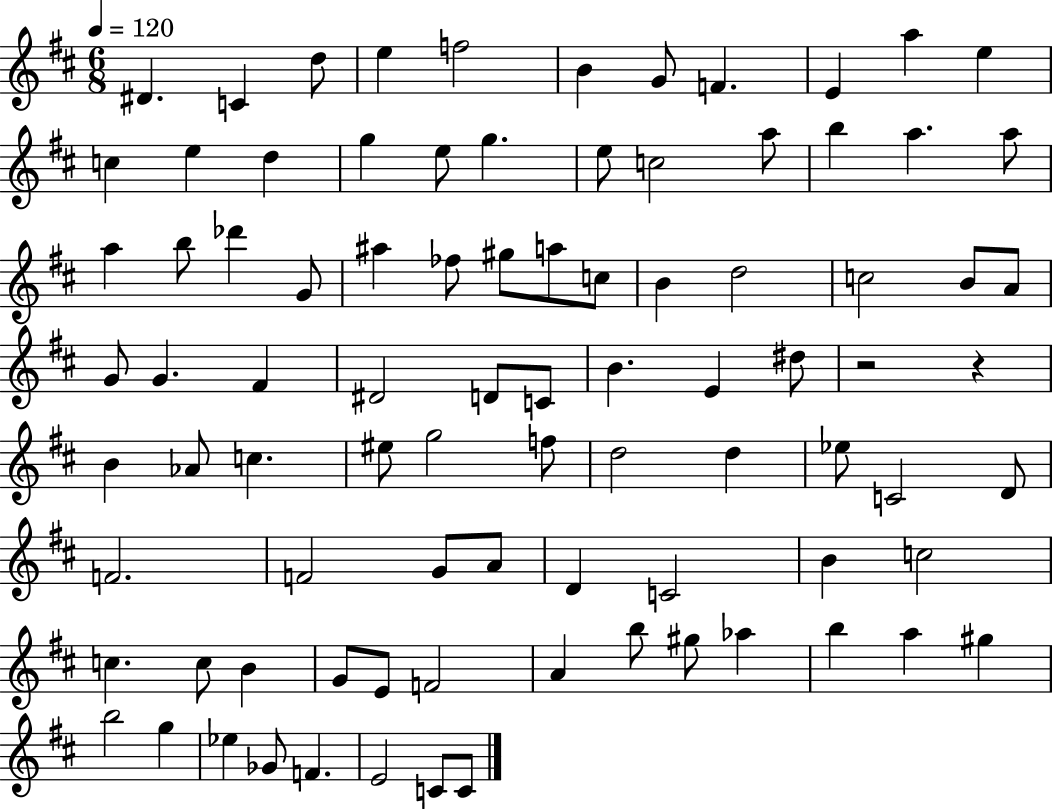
D#4/q. C4/q D5/e E5/q F5/h B4/q G4/e F4/q. E4/q A5/q E5/q C5/q E5/q D5/q G5/q E5/e G5/q. E5/e C5/h A5/e B5/q A5/q. A5/e A5/q B5/e Db6/q G4/e A#5/q Fb5/e G#5/e A5/e C5/e B4/q D5/h C5/h B4/e A4/e G4/e G4/q. F#4/q D#4/h D4/e C4/e B4/q. E4/q D#5/e R/h R/q B4/q Ab4/e C5/q. E#5/e G5/h F5/e D5/h D5/q Eb5/e C4/h D4/e F4/h. F4/h G4/e A4/e D4/q C4/h B4/q C5/h C5/q. C5/e B4/q G4/e E4/e F4/h A4/q B5/e G#5/e Ab5/q B5/q A5/q G#5/q B5/h G5/q Eb5/q Gb4/e F4/q. E4/h C4/e C4/e